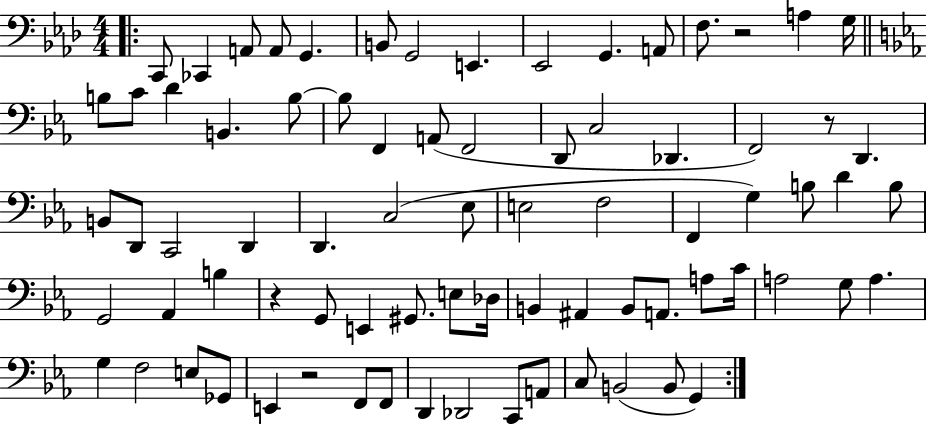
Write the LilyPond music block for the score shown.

{
  \clef bass
  \numericTimeSignature
  \time 4/4
  \key aes \major
  \repeat volta 2 { \bar ".|:" c,8 ces,4 a,8 a,8 g,4. | b,8 g,2 e,4. | ees,2 g,4. a,8 | f8. r2 a4 g16 | \break \bar "||" \break \key c \minor b8 c'8 d'4 b,4. b8~ | b8 f,4 a,8( f,2 | d,8 c2 des,4. | f,2) r8 d,4. | \break b,8 d,8 c,2 d,4 | d,4. c2( ees8 | e2 f2 | f,4 g4) b8 d'4 b8 | \break g,2 aes,4 b4 | r4 g,8 e,4 gis,8. e8 des16 | b,4 ais,4 b,8 a,8. a8 c'16 | a2 g8 a4. | \break g4 f2 e8 ges,8 | e,4 r2 f,8 f,8 | d,4 des,2 c,8 a,8 | c8 b,2( b,8 g,4) | \break }
}